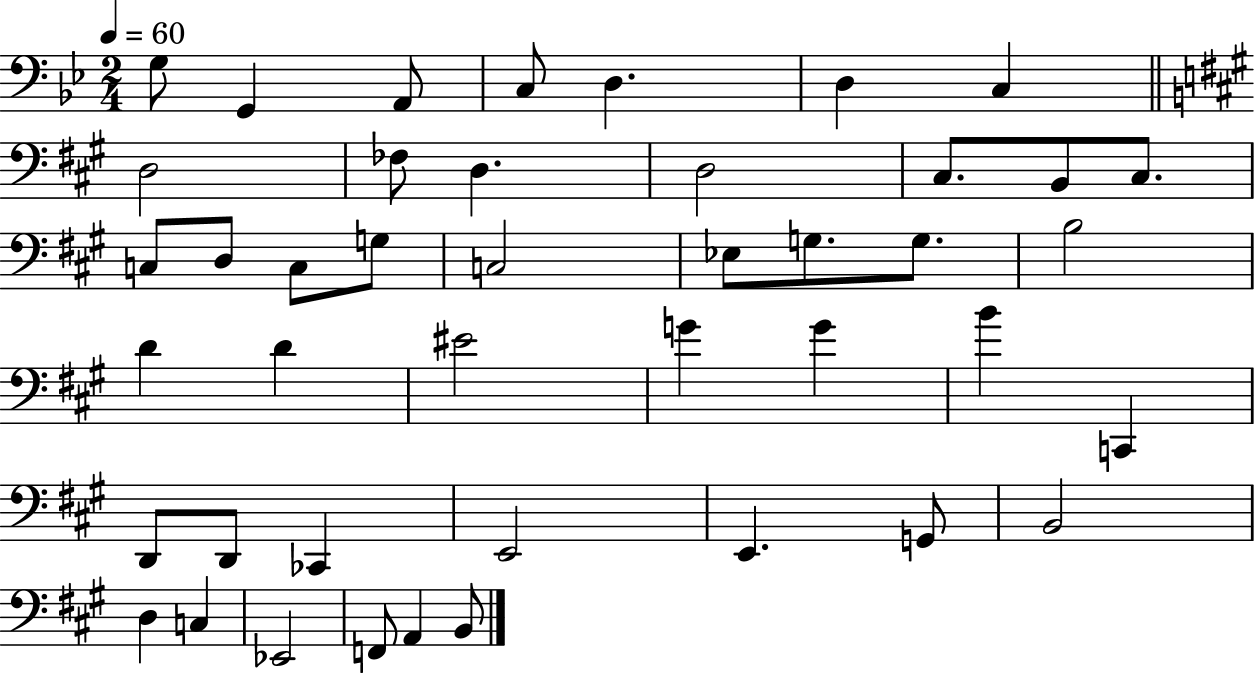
G3/e G2/q A2/e C3/e D3/q. D3/q C3/q D3/h Fb3/e D3/q. D3/h C#3/e. B2/e C#3/e. C3/e D3/e C3/e G3/e C3/h Eb3/e G3/e. G3/e. B3/h D4/q D4/q E#4/h G4/q G4/q B4/q C2/q D2/e D2/e Cb2/q E2/h E2/q. G2/e B2/h D3/q C3/q Eb2/h F2/e A2/q B2/e